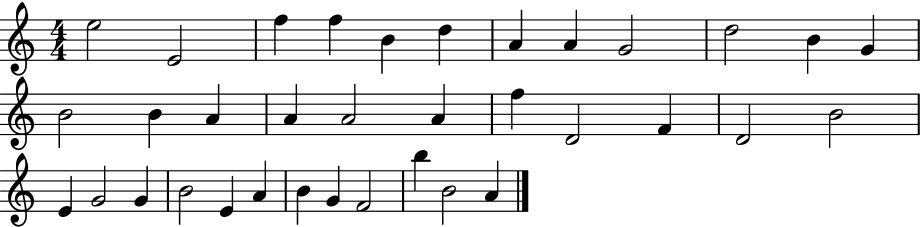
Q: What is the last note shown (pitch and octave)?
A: A4